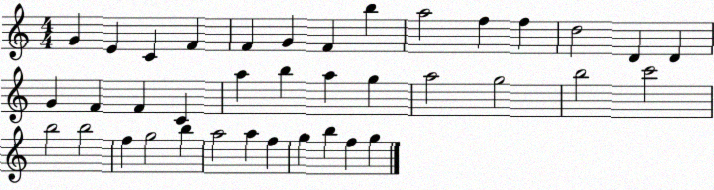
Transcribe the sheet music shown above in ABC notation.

X:1
T:
M:4/4
L:1/8
K:C
G2 E2 C2 F2 | F2 G2 F2 b2 | a4 f2 f2 | d4 D2 D2 |
G2 F2 F2 C2 | a2 b2 a2 g2 | a4 g4 | b4 c'4 |
b4 b4 | f2 g4 b2 | a4 a2 f2 | g2 b2 f2 g2 |]